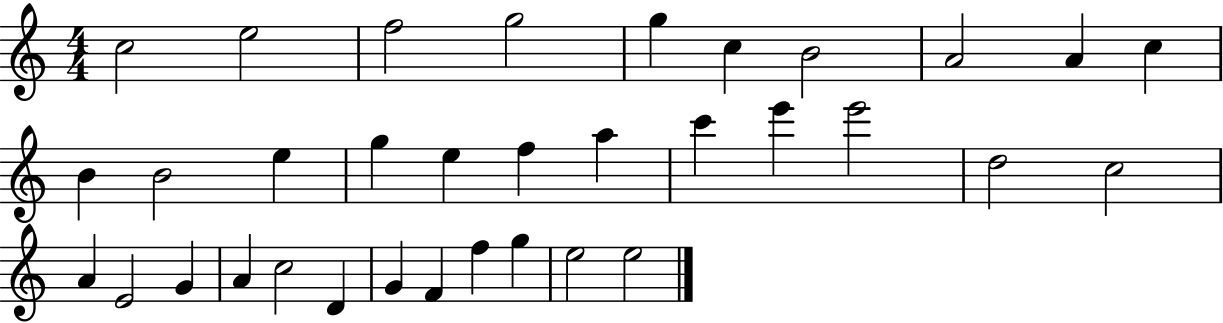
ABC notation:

X:1
T:
M:4/4
L:1/8
K:C
c4 e4 | f4 g4 | g2 c2 B4 | A4 A2 c2 |
B2 B4 e2 | g2 e2 f2 a2 | c'2 e'2 e'4 | d4 c4 |
A2 E4 G2 | A2 c4 D2 | G2 F2 f2 g2 | e4 e4 |]